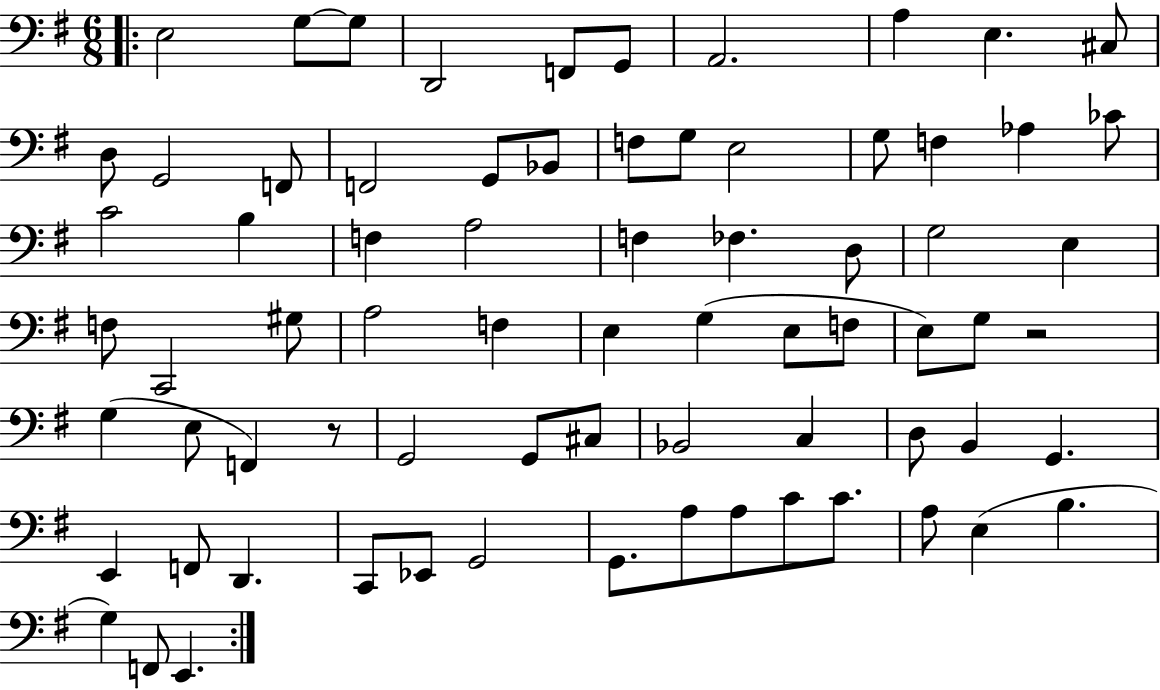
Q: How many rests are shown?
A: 2